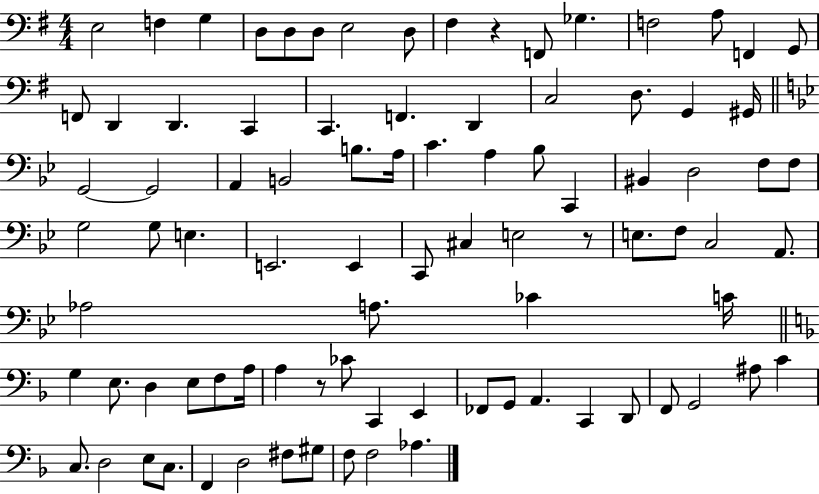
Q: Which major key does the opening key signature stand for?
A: G major